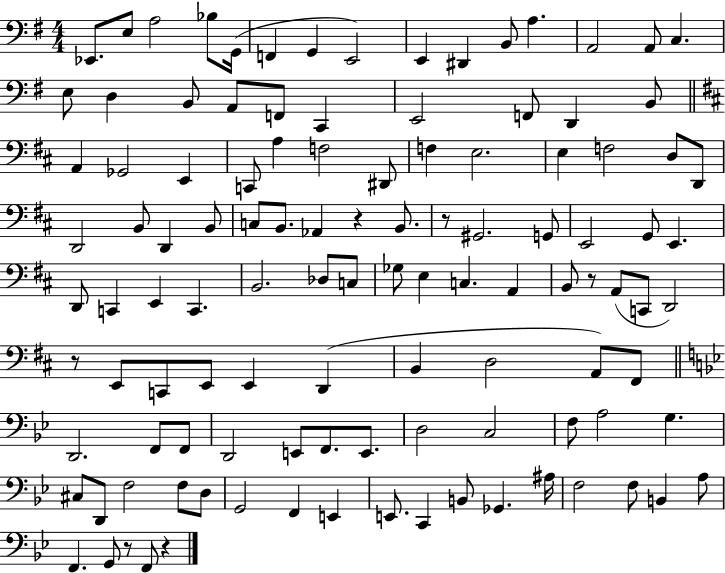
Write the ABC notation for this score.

X:1
T:
M:4/4
L:1/8
K:G clef=bass
_E,,3/2 =E, A,4 _B, (G,,/2 | =F,,2 G,,2 E,,4) | E,,2 ^D,,2 B,, A,3 | A,,4 A,, C,3 |
E, D,2 B,, A,, =F,, C,,2 | E,,4 =F,, D,,2 B,, ||
K:D clef=bass
A,,2 _G,,4 E,,2 | =C,, A,2 =F,4 ^D,, | =F,2 E,6 | E,2 =F,4 D, D,, |
D,,4 B,, D,,2 B,, | =C, B,,3/2 _A,,2 z2 B,,3/2 | z ^G,,6 =G,, | E,,4 G,, E,,3 |
D,, =C,,2 E,,2 =C,,3 | B,,6 _D, =C, | _G, E,2 =C,3 A,,2 | B,, z (A,, =C,, D,,4) |
z E,, =C,, E,, E,,2 (D,,2 | B,,2 D,4 A,,) F,, ||
K:Bb clef=bass
D,,6 F,, F,, | D,,4 =E,, F,,3/2 =E,,3/2 | D,4 C,4 | F, A,4 G,3 |
^C, D,, F,4 F, D, | G,,4 F,,2 =E,,2 | =E,,3/2 C,,2 =B,, _G,,3 ^A,/2 | F,4 F, =B,,2 A, |
F,,3 G,, z F,, z2 |]